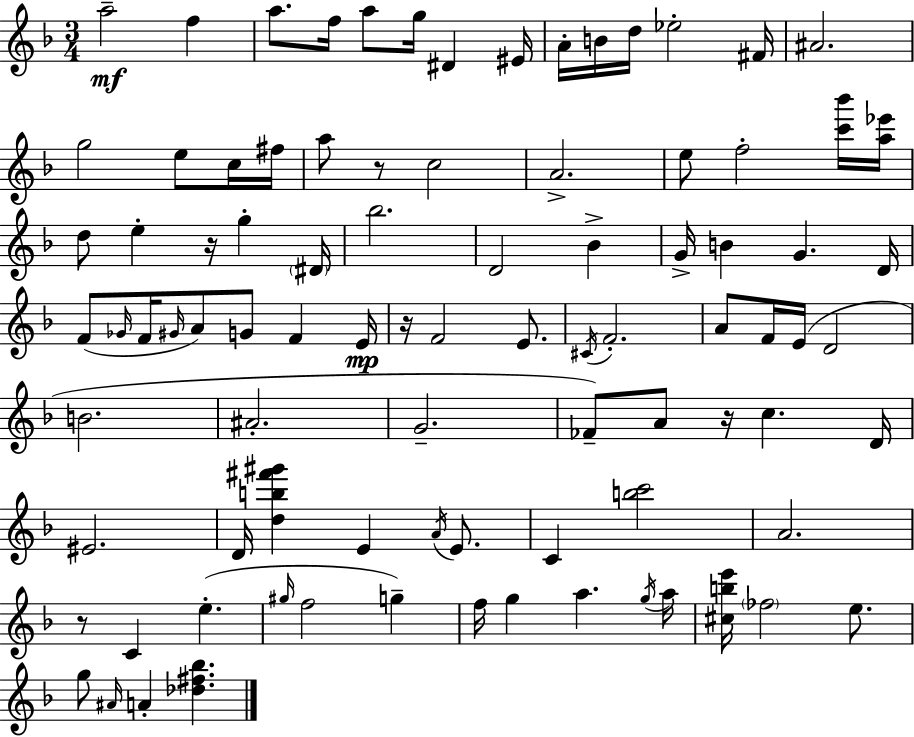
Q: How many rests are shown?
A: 5